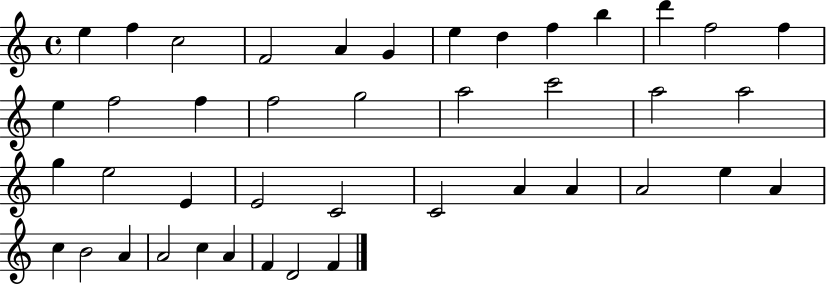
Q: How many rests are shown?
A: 0